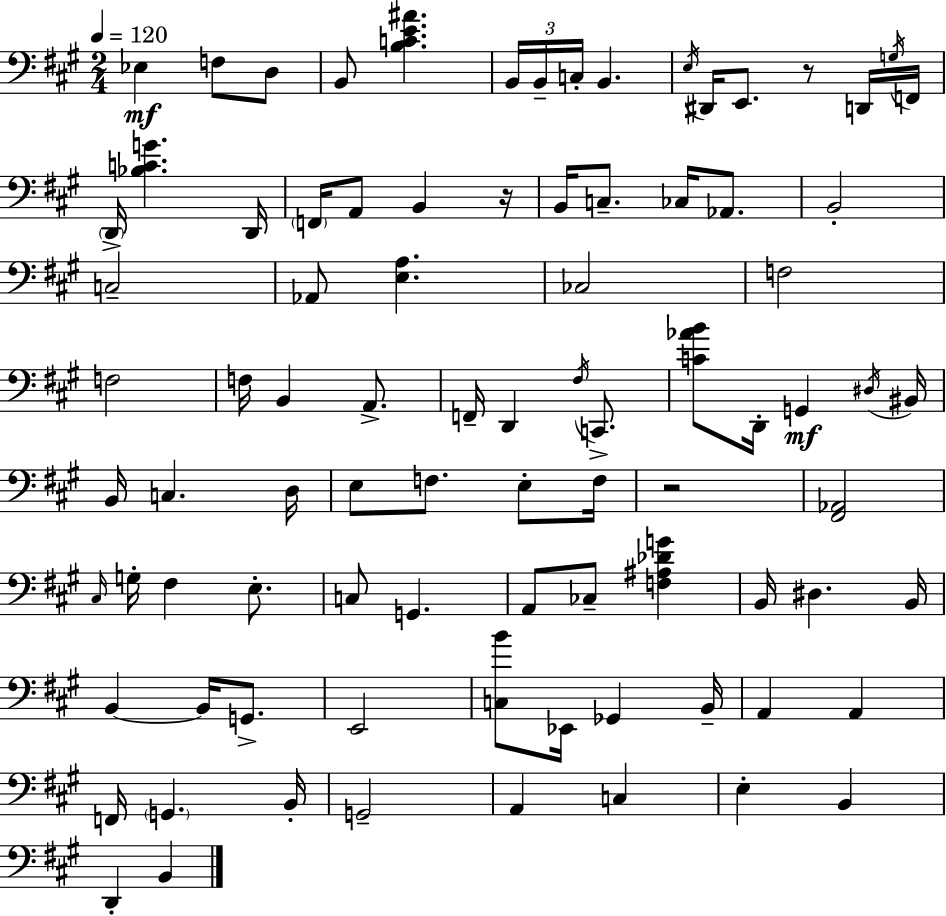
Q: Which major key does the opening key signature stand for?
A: A major